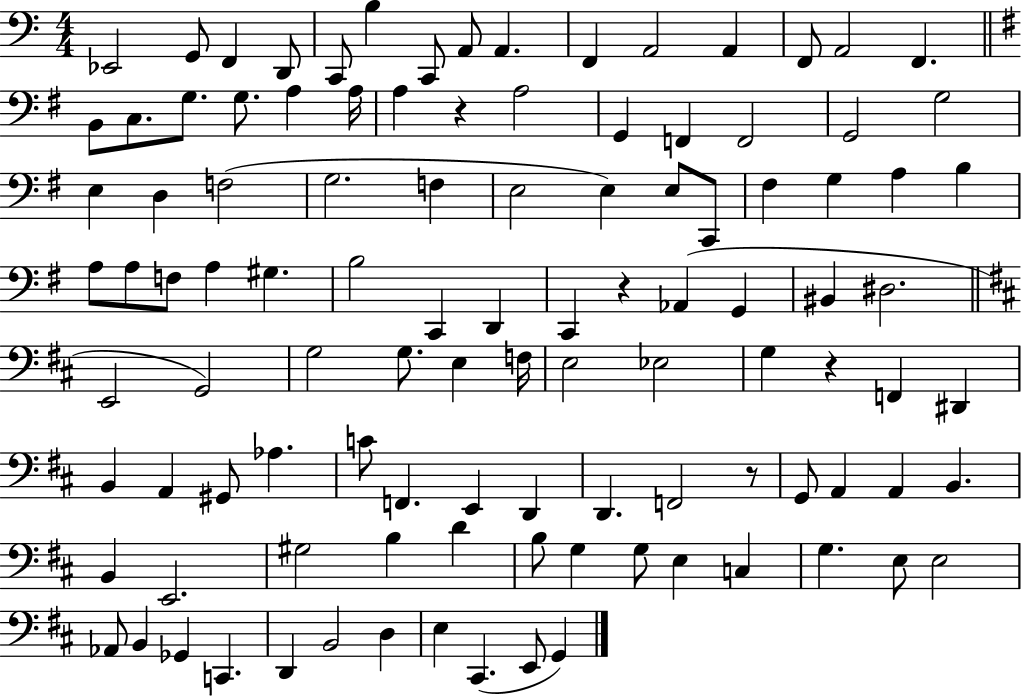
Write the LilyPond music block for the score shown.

{
  \clef bass
  \numericTimeSignature
  \time 4/4
  \key c \major
  ees,2 g,8 f,4 d,8 | c,8 b4 c,8 a,8 a,4. | f,4 a,2 a,4 | f,8 a,2 f,4. | \break \bar "||" \break \key g \major b,8 c8. g8. g8. a4 a16 | a4 r4 a2 | g,4 f,4 f,2 | g,2 g2 | \break e4 d4 f2( | g2. f4 | e2 e4) e8 c,8 | fis4 g4 a4 b4 | \break a8 a8 f8 a4 gis4. | b2 c,4 d,4 | c,4 r4 aes,4( g,4 | bis,4 dis2. | \break \bar "||" \break \key d \major e,2 g,2) | g2 g8. e4 f16 | e2 ees2 | g4 r4 f,4 dis,4 | \break b,4 a,4 gis,8 aes4. | c'8 f,4. e,4 d,4 | d,4. f,2 r8 | g,8 a,4 a,4 b,4. | \break b,4 e,2. | gis2 b4 d'4 | b8 g4 g8 e4 c4 | g4. e8 e2 | \break aes,8 b,4 ges,4 c,4. | d,4 b,2 d4 | e4 cis,4.( e,8 g,4) | \bar "|."
}